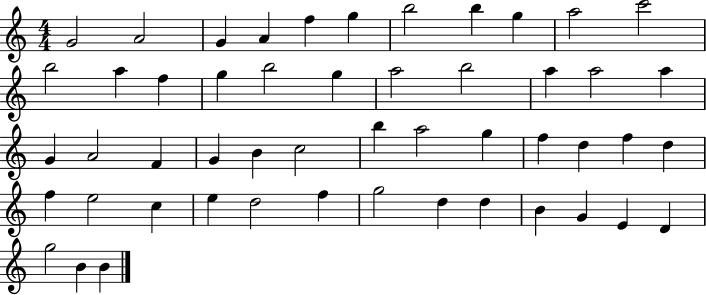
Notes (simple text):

G4/h A4/h G4/q A4/q F5/q G5/q B5/h B5/q G5/q A5/h C6/h B5/h A5/q F5/q G5/q B5/h G5/q A5/h B5/h A5/q A5/h A5/q G4/q A4/h F4/q G4/q B4/q C5/h B5/q A5/h G5/q F5/q D5/q F5/q D5/q F5/q E5/h C5/q E5/q D5/h F5/q G5/h D5/q D5/q B4/q G4/q E4/q D4/q G5/h B4/q B4/q